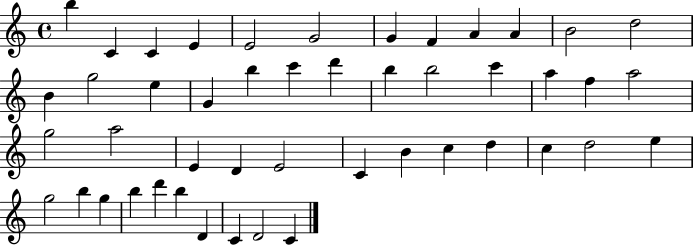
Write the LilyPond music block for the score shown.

{
  \clef treble
  \time 4/4
  \defaultTimeSignature
  \key c \major
  b''4 c'4 c'4 e'4 | e'2 g'2 | g'4 f'4 a'4 a'4 | b'2 d''2 | \break b'4 g''2 e''4 | g'4 b''4 c'''4 d'''4 | b''4 b''2 c'''4 | a''4 f''4 a''2 | \break g''2 a''2 | e'4 d'4 e'2 | c'4 b'4 c''4 d''4 | c''4 d''2 e''4 | \break g''2 b''4 g''4 | b''4 d'''4 b''4 d'4 | c'4 d'2 c'4 | \bar "|."
}